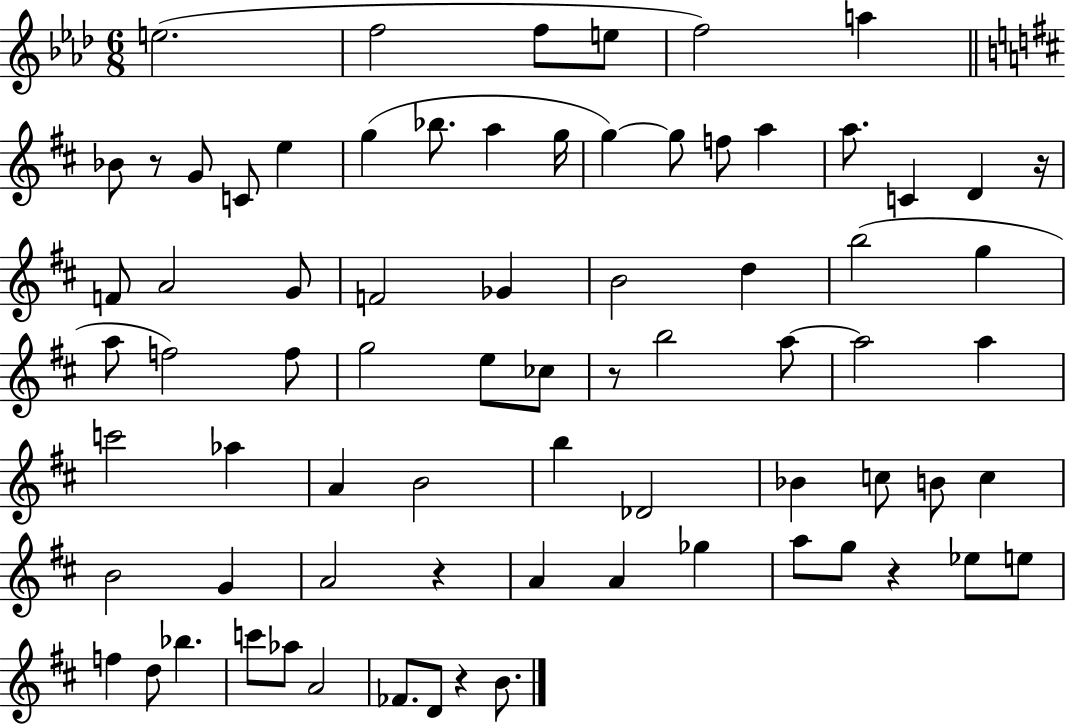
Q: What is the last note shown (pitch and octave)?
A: B4